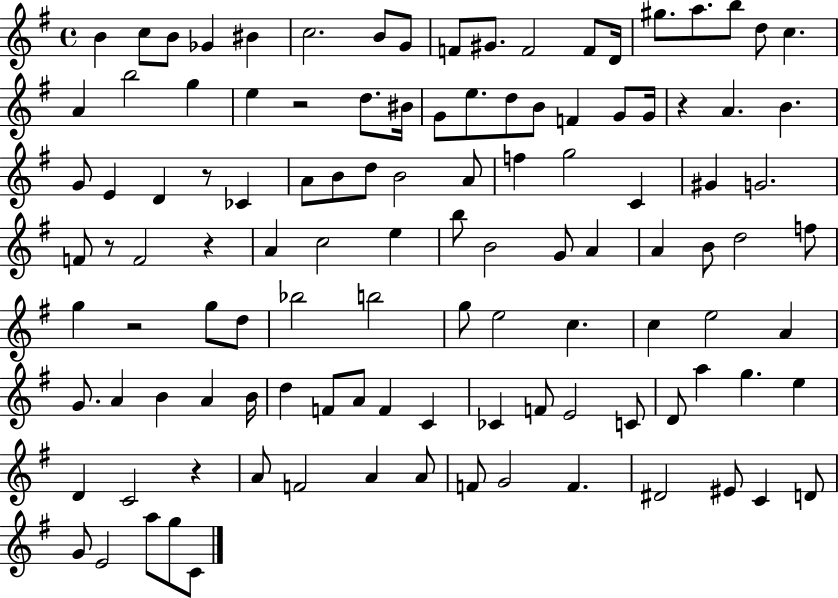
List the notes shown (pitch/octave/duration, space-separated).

B4/q C5/e B4/e Gb4/q B#4/q C5/h. B4/e G4/e F4/e G#4/e. F4/h F4/e D4/s G#5/e. A5/e. B5/e D5/e C5/q. A4/q B5/h G5/q E5/q R/h D5/e. B#4/s G4/e E5/e. D5/e B4/e F4/q G4/e G4/s R/q A4/q. B4/q. G4/e E4/q D4/q R/e Cb4/q A4/e B4/e D5/e B4/h A4/e F5/q G5/h C4/q G#4/q G4/h. F4/e R/e F4/h R/q A4/q C5/h E5/q B5/e B4/h G4/e A4/q A4/q B4/e D5/h F5/e G5/q R/h G5/e D5/e Bb5/h B5/h G5/e E5/h C5/q. C5/q E5/h A4/q G4/e. A4/q B4/q A4/q B4/s D5/q F4/e A4/e F4/q C4/q Cb4/q F4/e E4/h C4/e D4/e A5/q G5/q. E5/q D4/q C4/h R/q A4/e F4/h A4/q A4/e F4/e G4/h F4/q. D#4/h E#4/e C4/q D4/e G4/e E4/h A5/e G5/e C4/e